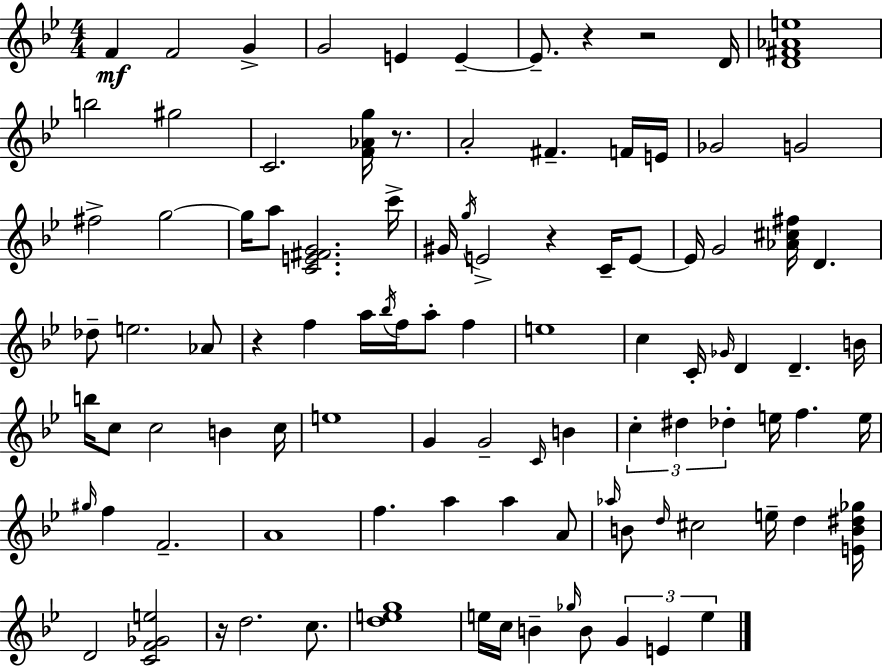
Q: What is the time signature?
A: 4/4